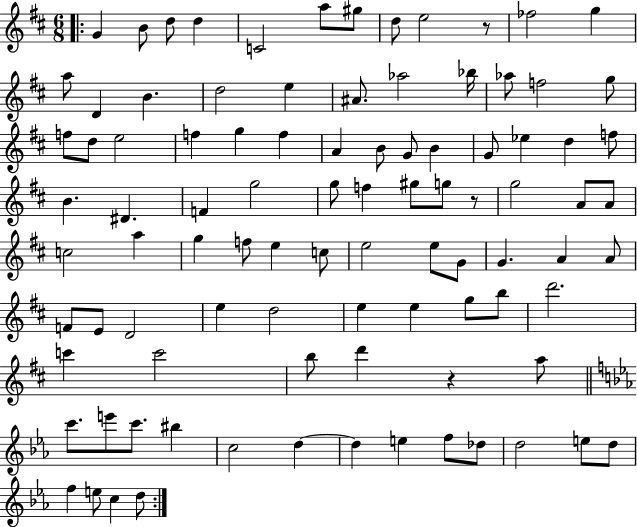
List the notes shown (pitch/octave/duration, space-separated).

G4/q B4/e D5/e D5/q C4/h A5/e G#5/e D5/e E5/h R/e Fb5/h G5/q A5/e D4/q B4/q. D5/h E5/q A#4/e. Ab5/h Bb5/s Ab5/e F5/h G5/e F5/e D5/e E5/h F5/q G5/q F5/q A4/q B4/e G4/e B4/q G4/e Eb5/q D5/q F5/e B4/q. D#4/q. F4/q G5/h G5/e F5/q G#5/e G5/e R/e G5/h A4/e A4/e C5/h A5/q G5/q F5/e E5/q C5/e E5/h E5/e G4/e G4/q. A4/q A4/e F4/e E4/e D4/h E5/q D5/h E5/q E5/q G5/e B5/e D6/h. C6/q C6/h B5/e D6/q R/q A5/e C6/e. E6/e C6/e. B#5/q C5/h D5/q D5/q E5/q F5/e Db5/e D5/h E5/e D5/e F5/q E5/e C5/q D5/e